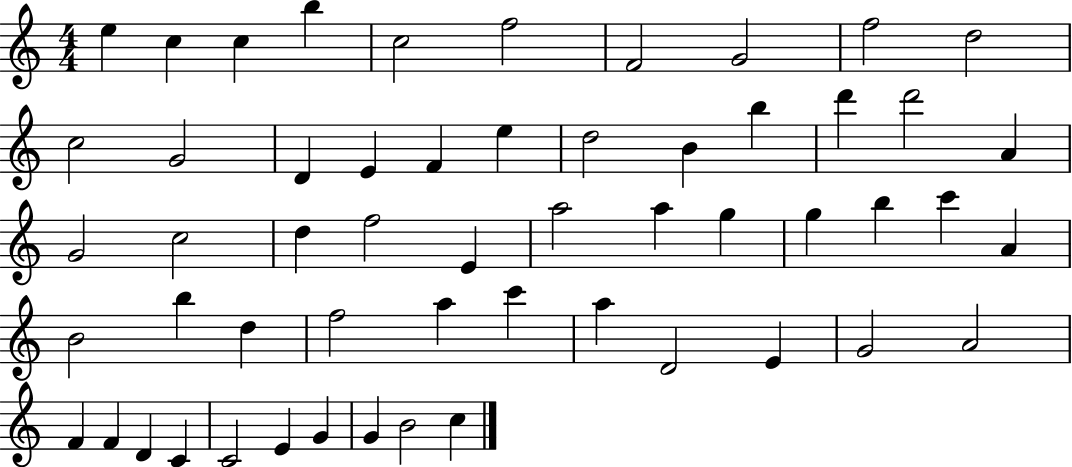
X:1
T:
M:4/4
L:1/8
K:C
e2 c2 c2 b2 | c4 f4 | F4 G4 | f4 d4 |
c4 G4 | D2 E2 F2 e2 | d4 B2 b2 | d'2 d'4 A2 |
G4 c4 | d2 f4 E2 | a4 a2 g2 | g2 b2 c'2 A2 |
B4 b2 d2 | f4 a2 c'2 | a2 D4 E2 | G4 A4 |
F2 F2 D2 C2 | C4 E2 G2 | G2 B4 c2 |]